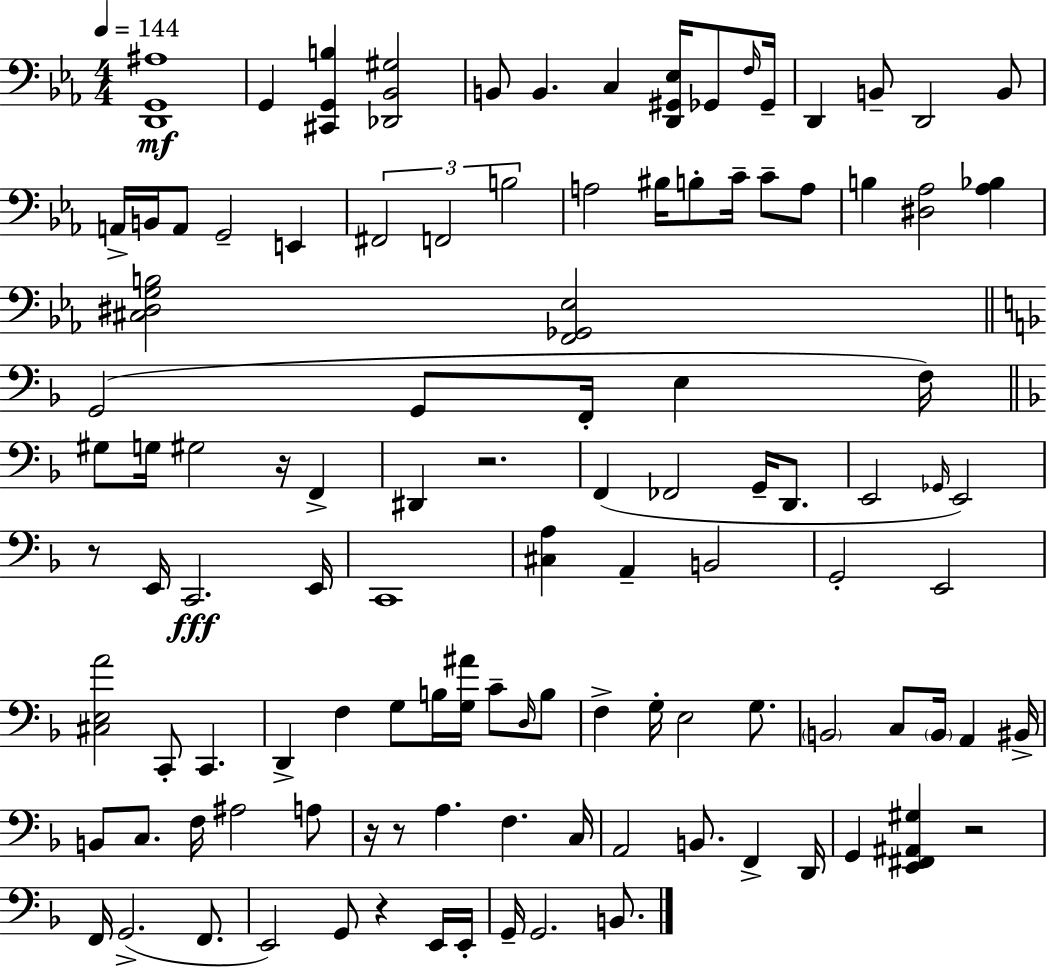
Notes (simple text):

[D2,G2,A#3]/w G2/q [C#2,G2,B3]/q [Db2,Bb2,G#3]/h B2/e B2/q. C3/q [D2,G#2,Eb3]/s Gb2/e {F3/s} Gb2/s D2/q B2/e D2/h B2/e A2/s B2/s A2/e G2/h E2/q 3(F#2/h F2/h B3/h) A3/h B#3/s B3/e C4/s C4/e A3/e B3/q [D#3,Ab3]/h [Ab3,Bb3]/q [C#3,D#3,G3,B3]/h [F2,Gb2,Eb3]/h G2/h G2/e F2/s E3/q F3/s G#3/e G3/s G#3/h R/s F2/q D#2/q R/h. F2/q Fb2/h G2/s D2/e. E2/h {Gb2/s} E2/h R/e E2/s C2/h. E2/s C2/w [C#3,A3]/q A2/q B2/h G2/h E2/h [C#3,E3,A4]/h C2/e C2/q. D2/q F3/q G3/e B3/s [G3,A#4]/s C4/e {D3/s} B3/e F3/q G3/s E3/h G3/e. B2/h C3/e B2/s A2/q B#2/s B2/e C3/e. F3/s A#3/h A3/e R/s R/e A3/q. F3/q. C3/s A2/h B2/e. F2/q D2/s G2/q [E2,F#2,A#2,G#3]/q R/h F2/s G2/h. F2/e. E2/h G2/e R/q E2/s E2/s G2/s G2/h. B2/e.